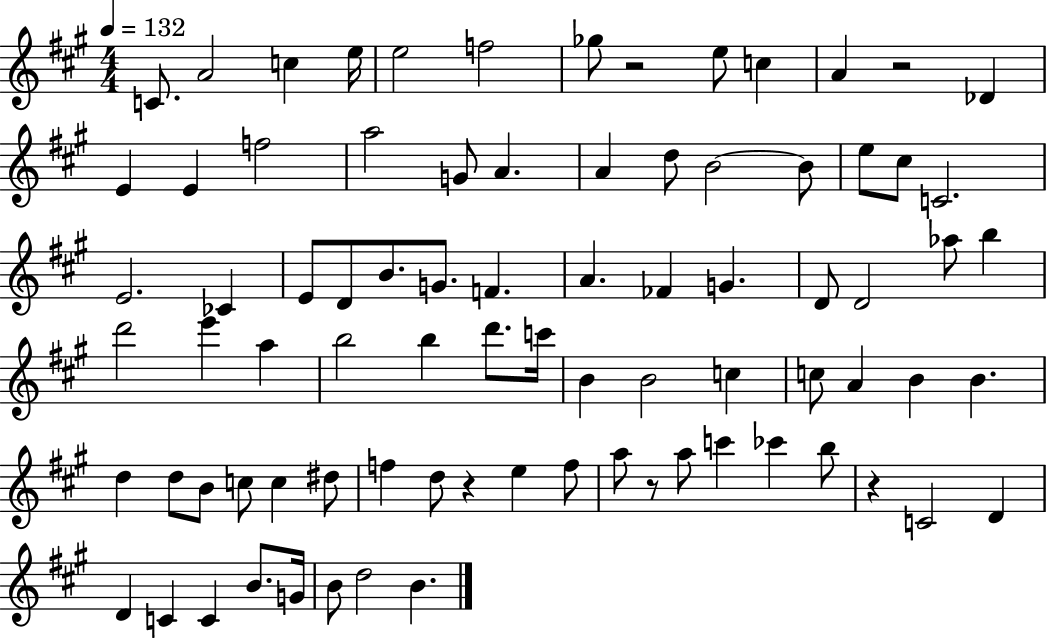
C4/e. A4/h C5/q E5/s E5/h F5/h Gb5/e R/h E5/e C5/q A4/q R/h Db4/q E4/q E4/q F5/h A5/h G4/e A4/q. A4/q D5/e B4/h B4/e E5/e C#5/e C4/h. E4/h. Cb4/q E4/e D4/e B4/e. G4/e. F4/q. A4/q. Fb4/q G4/q. D4/e D4/h Ab5/e B5/q D6/h E6/q A5/q B5/h B5/q D6/e. C6/s B4/q B4/h C5/q C5/e A4/q B4/q B4/q. D5/q D5/e B4/e C5/e C5/q D#5/e F5/q D5/e R/q E5/q F5/e A5/e R/e A5/e C6/q Cb6/q B5/e R/q C4/h D4/q D4/q C4/q C4/q B4/e. G4/s B4/e D5/h B4/q.